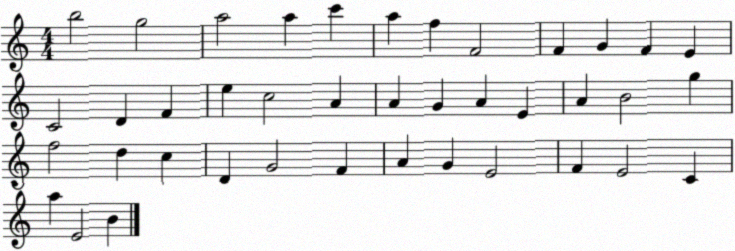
X:1
T:
M:4/4
L:1/8
K:C
b4 g4 | a4 a2 c'2 | a2 f2 F4 | F2 G2 F2 E2 |
C4 D2 F2 | e2 c4 A2 | A2 G2 A2 E2 | A2 B4 g2 |
f4 d2 c2 | D2 G4 F2 | A2 G2 E4 | F2 E4 C2 |
a2 E4 B2 |]